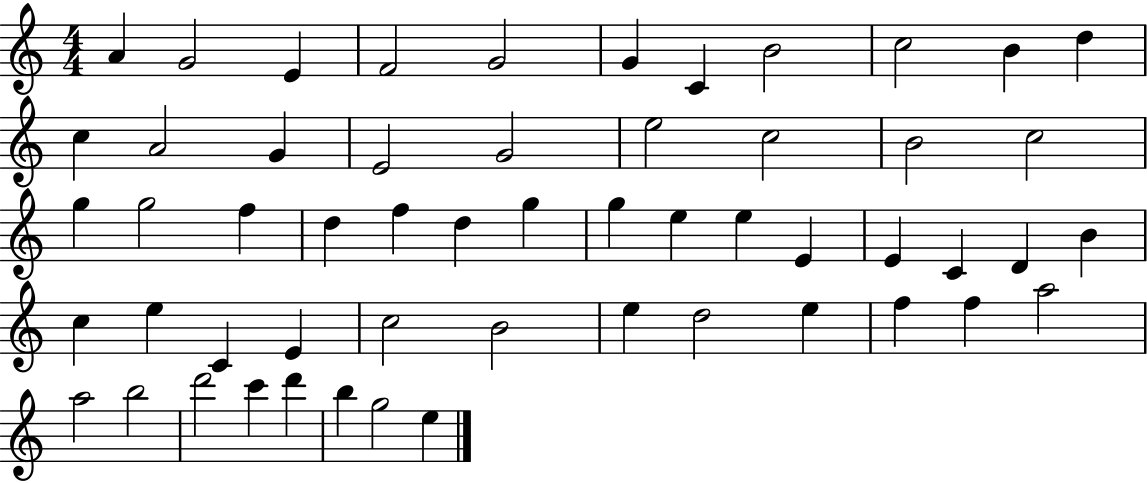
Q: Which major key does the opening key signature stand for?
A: C major